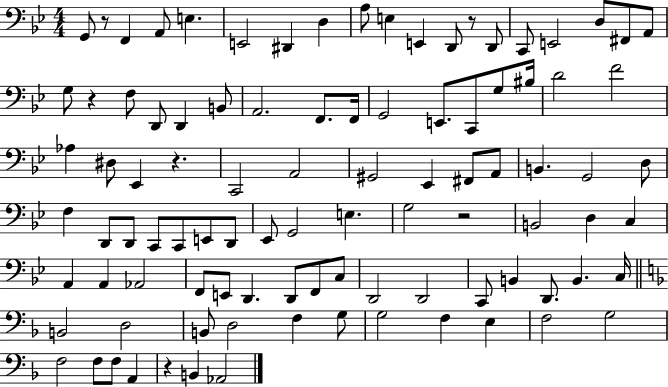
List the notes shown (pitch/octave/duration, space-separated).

G2/e R/e F2/q A2/e E3/q. E2/h D#2/q D3/q A3/e E3/q E2/q D2/e R/e D2/e C2/e E2/h D3/e F#2/e A2/e G3/e R/q F3/e D2/e D2/q B2/e A2/h. F2/e. F2/s G2/h E2/e. C2/e G3/e B#3/s D4/h F4/h Ab3/q D#3/e Eb2/q R/q. C2/h A2/h G#2/h Eb2/q F#2/e A2/e B2/q. G2/h D3/e F3/q D2/e D2/e C2/e C2/e E2/e D2/e Eb2/e G2/h E3/q. G3/h R/h B2/h D3/q C3/q A2/q A2/q Ab2/h F2/e E2/e D2/q. D2/e F2/e C3/e D2/h D2/h C2/e B2/q D2/e. B2/q. C3/s B2/h D3/h B2/e D3/h F3/q G3/e G3/h F3/q E3/q F3/h G3/h F3/h F3/e F3/e A2/q R/q B2/q Ab2/h